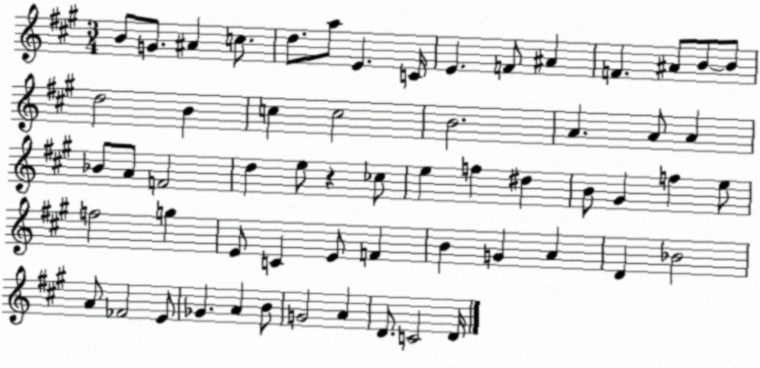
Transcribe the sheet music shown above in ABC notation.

X:1
T:
M:3/4
L:1/8
K:A
B =G3/2 ^A2 =c3/2 | d3/2 a E3 =C/2 | E3 =F ^A2 | =F3 ^A B- B |
d4 B2 | =c2 =c4 | B6 | A3 A A2 |
_B A =F4 | d2 e z2 _c | e2 =f2 ^d2 | B G2 =f2 e |
=f4 =g2 | E =C2 E =F2 | B2 =G2 A2 | D2 _B4 |
A _F4 E | _G3 A2 B | =G4 A2 | D3/2 =C4 D/2 |]